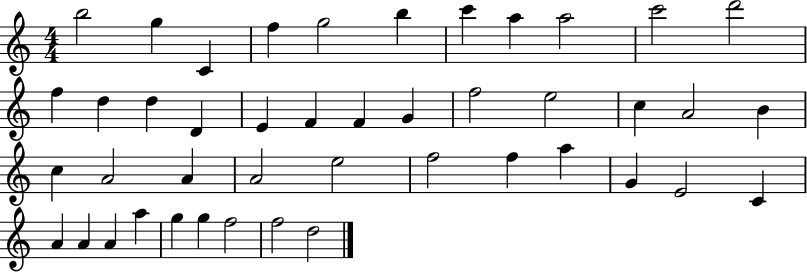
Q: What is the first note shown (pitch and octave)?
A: B5